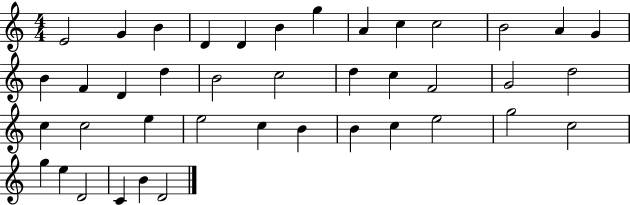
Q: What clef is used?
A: treble